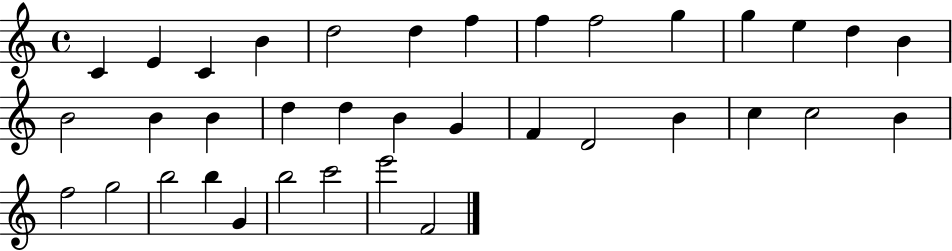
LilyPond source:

{
  \clef treble
  \time 4/4
  \defaultTimeSignature
  \key c \major
  c'4 e'4 c'4 b'4 | d''2 d''4 f''4 | f''4 f''2 g''4 | g''4 e''4 d''4 b'4 | \break b'2 b'4 b'4 | d''4 d''4 b'4 g'4 | f'4 d'2 b'4 | c''4 c''2 b'4 | \break f''2 g''2 | b''2 b''4 g'4 | b''2 c'''2 | e'''2 f'2 | \break \bar "|."
}